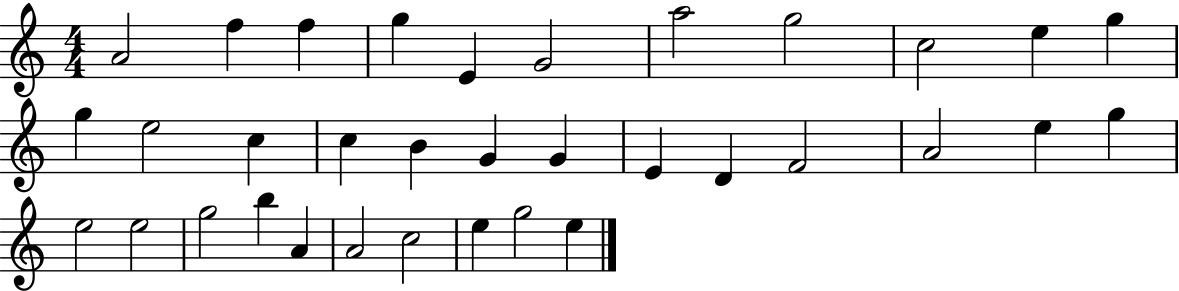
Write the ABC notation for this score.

X:1
T:
M:4/4
L:1/8
K:C
A4 f2 f2 | g2 E2 G4 | a4 g4 | c4 e2 g2 |
g2 e4 c2 | c2 B2 G2 G2 | E2 D2 F4 | A4 e2 g2 |
e4 e4 | g4 b2 A2 | A4 c4 | e2 g4 e2 |]